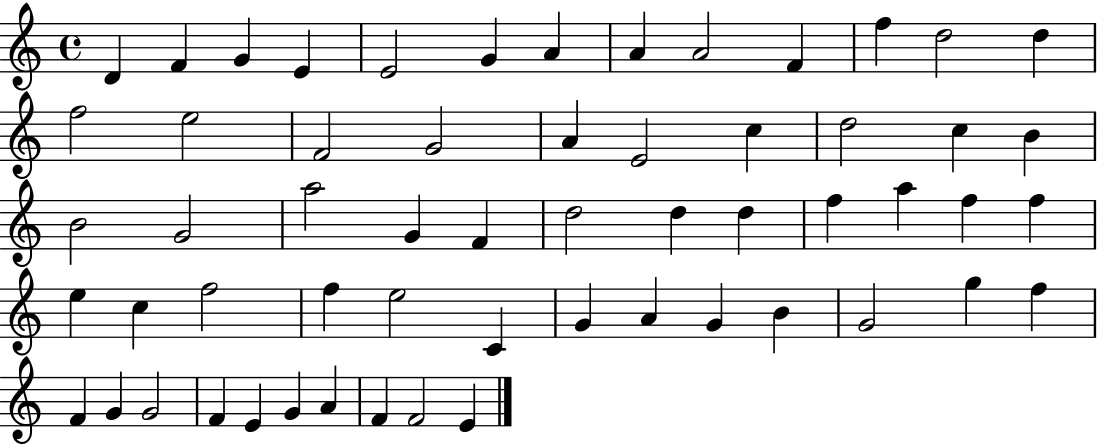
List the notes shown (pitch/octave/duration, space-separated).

D4/q F4/q G4/q E4/q E4/h G4/q A4/q A4/q A4/h F4/q F5/q D5/h D5/q F5/h E5/h F4/h G4/h A4/q E4/h C5/q D5/h C5/q B4/q B4/h G4/h A5/h G4/q F4/q D5/h D5/q D5/q F5/q A5/q F5/q F5/q E5/q C5/q F5/h F5/q E5/h C4/q G4/q A4/q G4/q B4/q G4/h G5/q F5/q F4/q G4/q G4/h F4/q E4/q G4/q A4/q F4/q F4/h E4/q